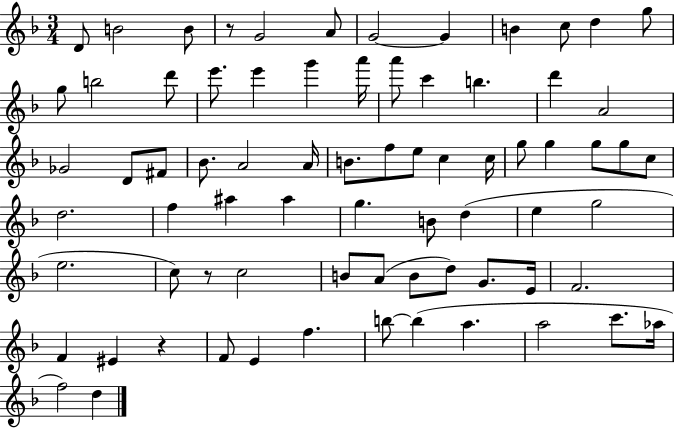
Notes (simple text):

D4/e B4/h B4/e R/e G4/h A4/e G4/h G4/q B4/q C5/e D5/q G5/e G5/e B5/h D6/e E6/e. E6/q G6/q A6/s A6/e C6/q B5/q. D6/q A4/h Gb4/h D4/e F#4/e Bb4/e. A4/h A4/s B4/e. F5/e E5/e C5/q C5/s G5/e G5/q G5/e G5/e C5/e D5/h. F5/q A#5/q A#5/q G5/q. B4/e D5/q E5/q G5/h E5/h. C5/e R/e C5/h B4/e A4/e B4/e D5/e G4/e. E4/s F4/h. F4/q E#4/q R/q F4/e E4/q F5/q. B5/e B5/q A5/q. A5/h C6/e. Ab5/s F5/h D5/q